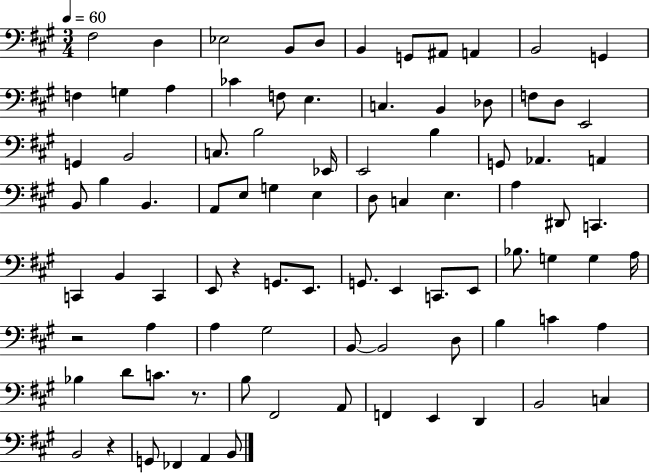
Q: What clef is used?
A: bass